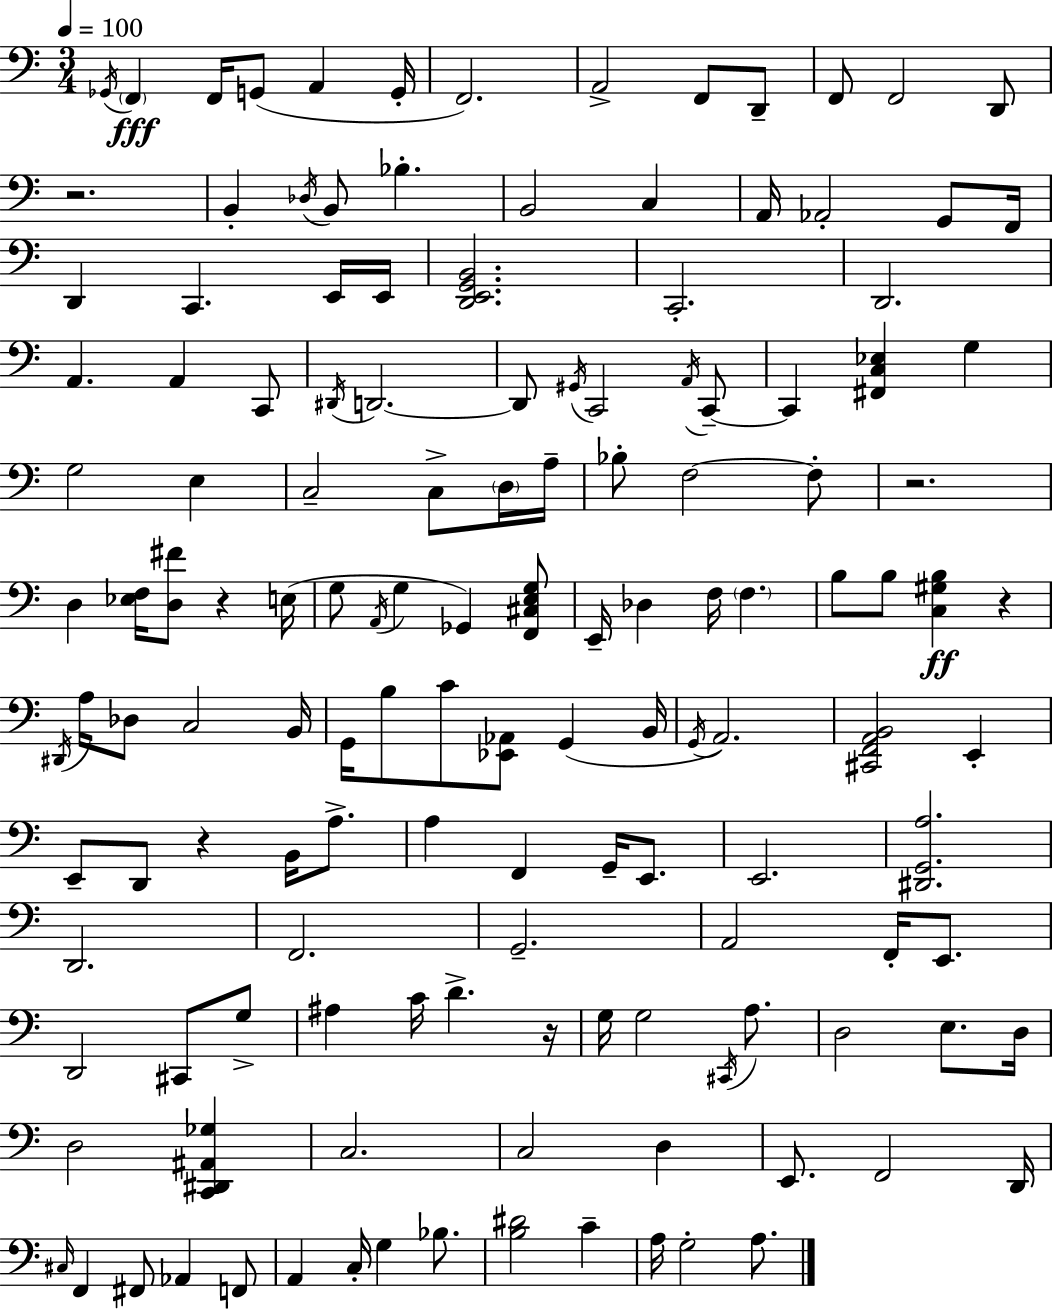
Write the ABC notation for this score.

X:1
T:
M:3/4
L:1/8
Q:1/4=100
K:Am clef=bass
{/_G,,/2} !fff!F,,2 F,,/2 (=G,, A,,2 .=G,,/2 | F,,6) | !accent!A,,4 F,, !tenuto!D,, | F,, F,,4 D,, |
z6 | .B,,2 {/_D,/2} B,, ._B,3 | B,,4 C,2 | A,,/2 ._A,,4 G,, F,,/2 |
D,,2 C,,3 E,,/2 E,,/2 | [D,,E,,G,,B,,]6 | .C,,6 | D,,6 |
A,,3 A,,2 C,, | {/^D,,/2} =D,,6- | D,, {/^G,,/2} C,,4 {/A,,/2} !tenuto!C,,- | C,,2 [^F,,C,_E,]2 G,2 |
G,4 E,2 | !tenuto!C,4 !accent!C, D,/2 !tenuto!A,/2 | ._B, F,4- .F, | z6 |
D,2 [_E,F,]/2 [D,^F] z2 (=E,/2 | G, {/A,,/2} G,2 _G,,2) [F,,^C,E,=G,] | !tenuto!E,,/2 _D,2 F,/2 F,3 | B, B, !ff![C,^G,B,]2 z2 |
{/^D,,/2} A,/2 _D, C,4 B,,/2 | G,,/2 B, C [_E,,_A,,] (G,,2 B,,/2 | {/G,,/2} A,,6) | [^C,,F,,A,,B,,]4 .E,,2 |
!tenuto!E,, D,, z2 B,,/2 !accent!A,3/2 | A,2 F,,2 !tenuto!G,,/2 E,,3/2 | E,,6 | [^D,,G,,A,]6 |
D,,6 | F,,6 | !tenuto!G,,6 | A,,4 .F,,/2 E,,3/2 |
D,,4 ^C,, !accent!G, | ^A,2 C/2 !accent!D3 z/2 | G,/2 G,4 {/^C,,/2} A,3/2 | D,4 E,3/2 D,/2 |
D,4 [C,,^D,,^A,,_G,]2 | C,6 | C,4 D,2 | E,,3/2 F,,4 D,,/2 |
{^C,/2} F,,2 ^F,, _A,,2 =F,, | A,,2 .C,/2 G,2 _B,3/2 | [B,^D]4 !tenuto!C2 | A,/2 .G,4 A,3/2 |]